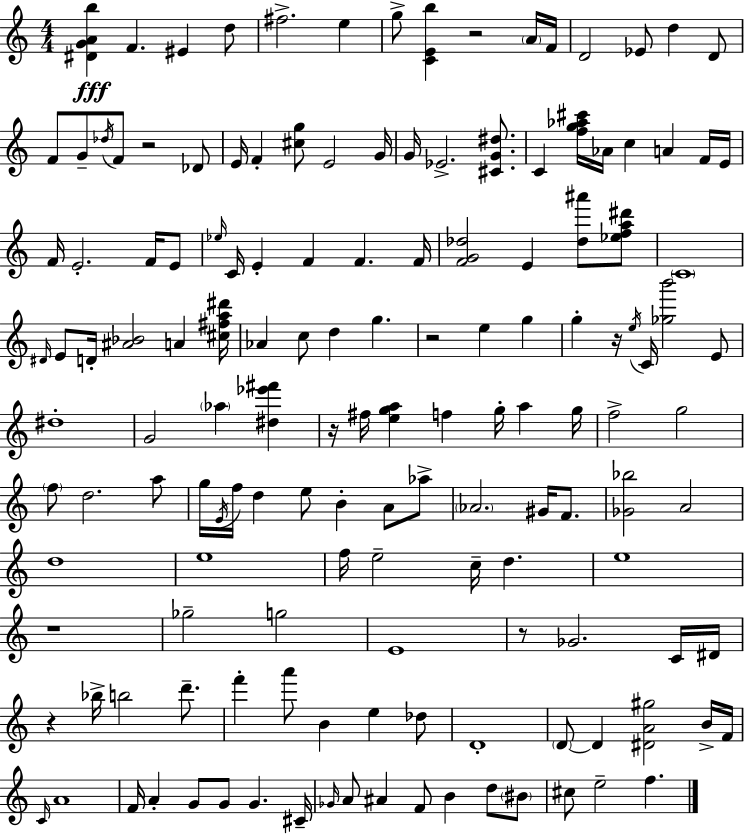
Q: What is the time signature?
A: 4/4